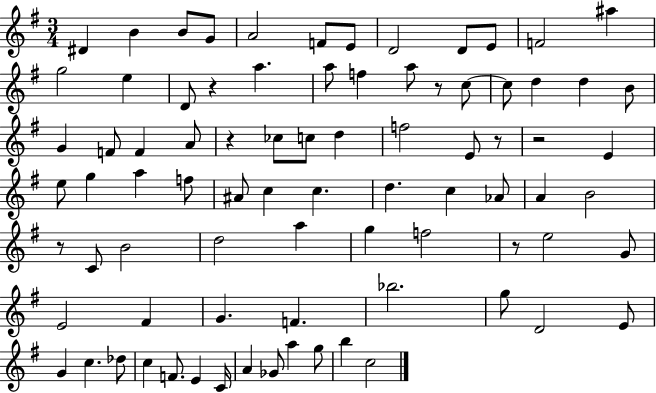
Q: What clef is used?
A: treble